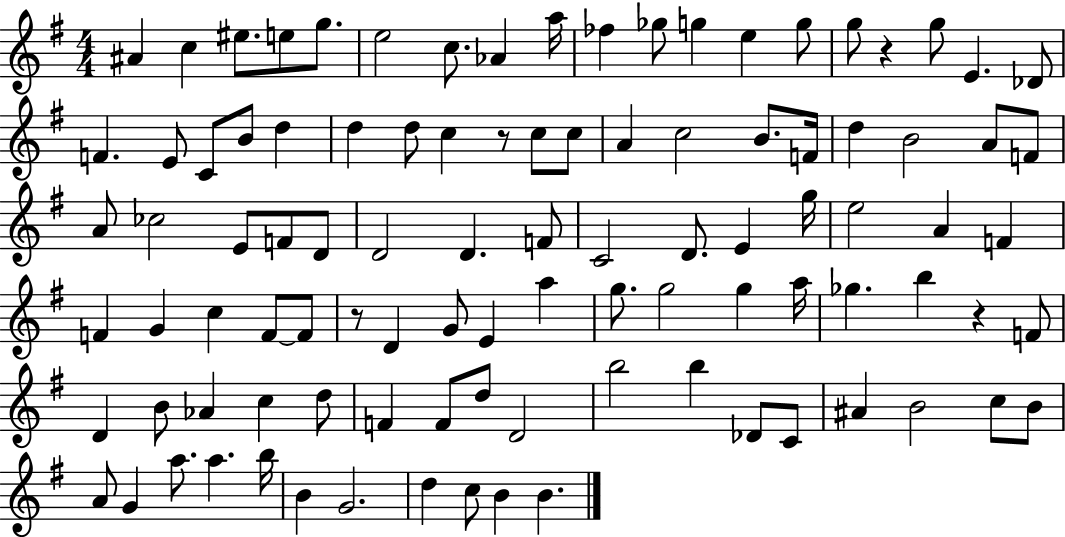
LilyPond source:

{
  \clef treble
  \numericTimeSignature
  \time 4/4
  \key g \major
  ais'4 c''4 eis''8. e''8 g''8. | e''2 c''8. aes'4 a''16 | fes''4 ges''8 g''4 e''4 g''8 | g''8 r4 g''8 e'4. des'8 | \break f'4. e'8 c'8 b'8 d''4 | d''4 d''8 c''4 r8 c''8 c''8 | a'4 c''2 b'8. f'16 | d''4 b'2 a'8 f'8 | \break a'8 ces''2 e'8 f'8 d'8 | d'2 d'4. f'8 | c'2 d'8. e'4 g''16 | e''2 a'4 f'4 | \break f'4 g'4 c''4 f'8~ f'8 | r8 d'4 g'8 e'4 a''4 | g''8. g''2 g''4 a''16 | ges''4. b''4 r4 f'8 | \break d'4 b'8 aes'4 c''4 d''8 | f'4 f'8 d''8 d'2 | b''2 b''4 des'8 c'8 | ais'4 b'2 c''8 b'8 | \break a'8 g'4 a''8. a''4. b''16 | b'4 g'2. | d''4 c''8 b'4 b'4. | \bar "|."
}